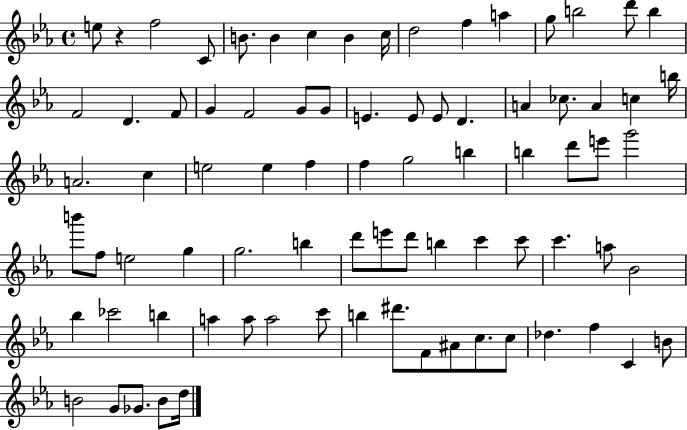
E5/e R/q F5/h C4/e B4/e. B4/q C5/q B4/q C5/s D5/h F5/q A5/q G5/e B5/h D6/e B5/q F4/h D4/q. F4/e G4/q F4/h G4/e G4/e E4/q. E4/e E4/e D4/q. A4/q Cb5/e. A4/q C5/q B5/s A4/h. C5/q E5/h E5/q F5/q F5/q G5/h B5/q B5/q D6/e E6/e G6/h B6/e F5/e E5/h G5/q G5/h. B5/q D6/e E6/e D6/e B5/q C6/q C6/e C6/q. A5/e Bb4/h Bb5/q Cb6/h B5/q A5/q A5/e A5/h C6/e B5/q D#6/e. F4/e A#4/e C5/e. C5/e Db5/q. F5/q C4/q B4/e B4/h G4/e Gb4/e. B4/e D5/s